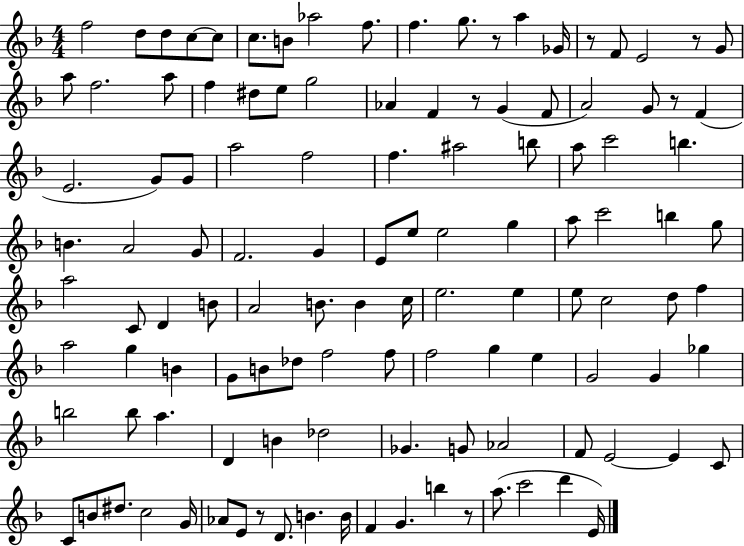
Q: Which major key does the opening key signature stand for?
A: F major